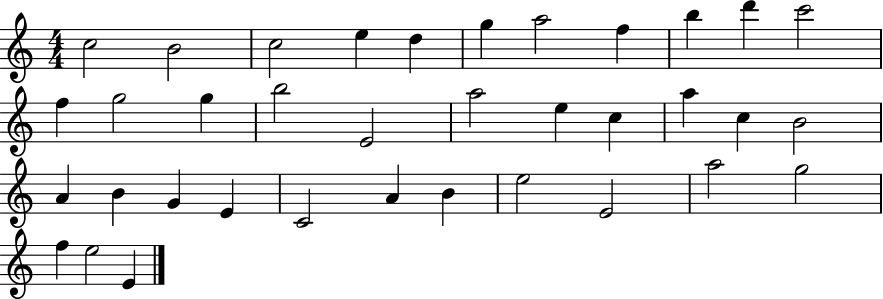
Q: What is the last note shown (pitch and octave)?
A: E4